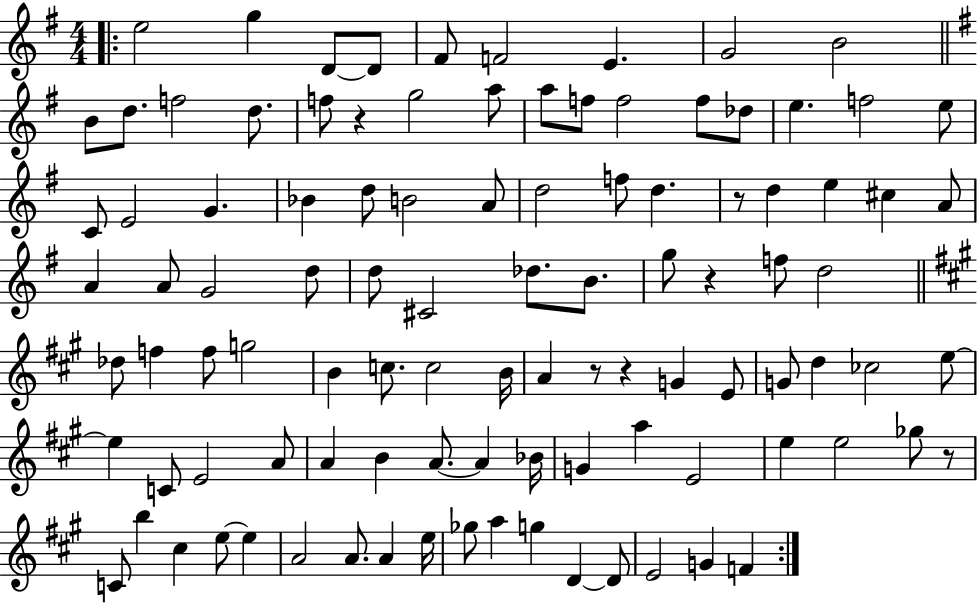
{
  \clef treble
  \numericTimeSignature
  \time 4/4
  \key g \major
  \repeat volta 2 { \bar ".|:" e''2 g''4 d'8~ d'8 | fis'8 f'2 e'4. | g'2 b'2 | \bar "||" \break \key g \major b'8 d''8. f''2 d''8. | f''8 r4 g''2 a''8 | a''8 f''8 f''2 f''8 des''8 | e''4. f''2 e''8 | \break c'8 e'2 g'4. | bes'4 d''8 b'2 a'8 | d''2 f''8 d''4. | r8 d''4 e''4 cis''4 a'8 | \break a'4 a'8 g'2 d''8 | d''8 cis'2 des''8. b'8. | g''8 r4 f''8 d''2 | \bar "||" \break \key a \major des''8 f''4 f''8 g''2 | b'4 c''8. c''2 b'16 | a'4 r8 r4 g'4 e'8 | g'8 d''4 ces''2 e''8~ | \break e''4 c'8 e'2 a'8 | a'4 b'4 a'8.~ a'4 bes'16 | g'4 a''4 e'2 | e''4 e''2 ges''8 r8 | \break c'8 b''4 cis''4 e''8~ e''4 | a'2 a'8. a'4 e''16 | ges''8 a''4 g''4 d'4~ d'8 | e'2 g'4 f'4 | \break }
}